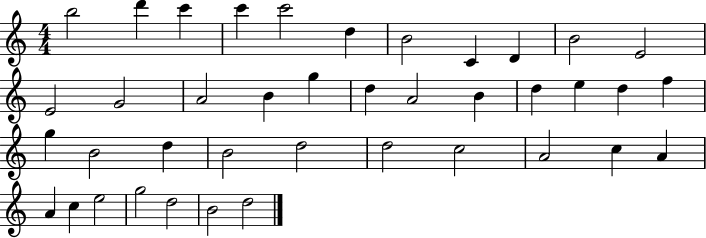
{
  \clef treble
  \numericTimeSignature
  \time 4/4
  \key c \major
  b''2 d'''4 c'''4 | c'''4 c'''2 d''4 | b'2 c'4 d'4 | b'2 e'2 | \break e'2 g'2 | a'2 b'4 g''4 | d''4 a'2 b'4 | d''4 e''4 d''4 f''4 | \break g''4 b'2 d''4 | b'2 d''2 | d''2 c''2 | a'2 c''4 a'4 | \break a'4 c''4 e''2 | g''2 d''2 | b'2 d''2 | \bar "|."
}